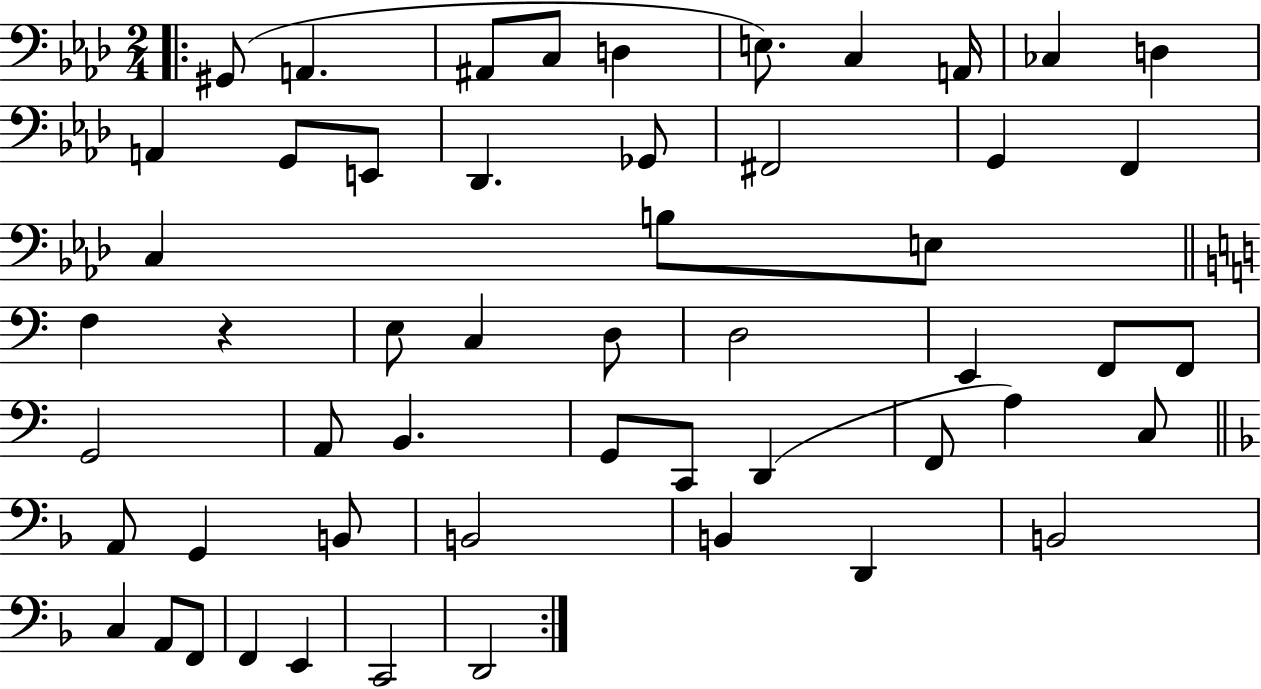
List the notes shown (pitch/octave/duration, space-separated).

G#2/e A2/q. A#2/e C3/e D3/q E3/e. C3/q A2/s Cb3/q D3/q A2/q G2/e E2/e Db2/q. Gb2/e F#2/h G2/q F2/q C3/q B3/e E3/e F3/q R/q E3/e C3/q D3/e D3/h E2/q F2/e F2/e G2/h A2/e B2/q. G2/e C2/e D2/q F2/e A3/q C3/e A2/e G2/q B2/e B2/h B2/q D2/q B2/h C3/q A2/e F2/e F2/q E2/q C2/h D2/h